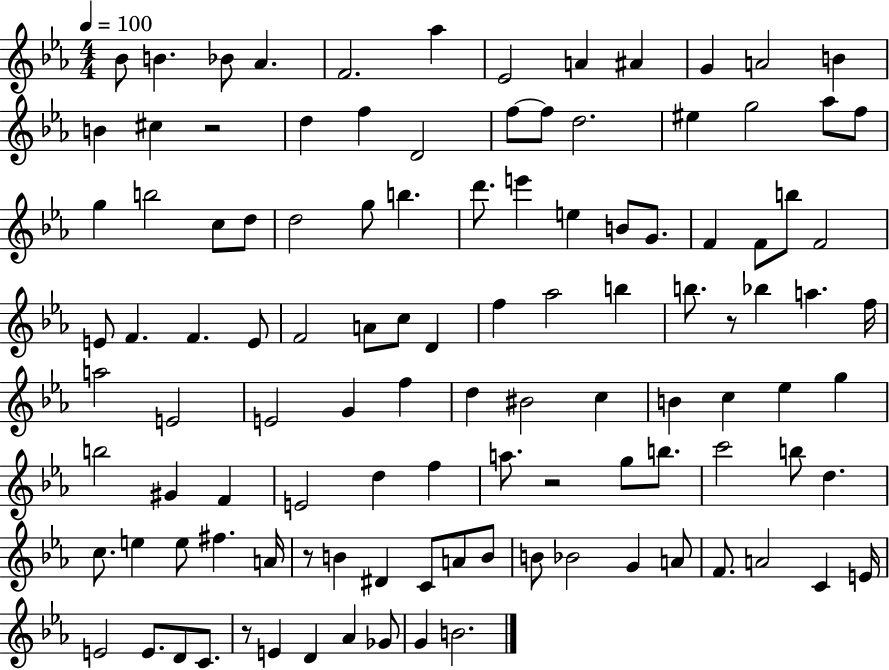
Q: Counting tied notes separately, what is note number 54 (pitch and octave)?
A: A5